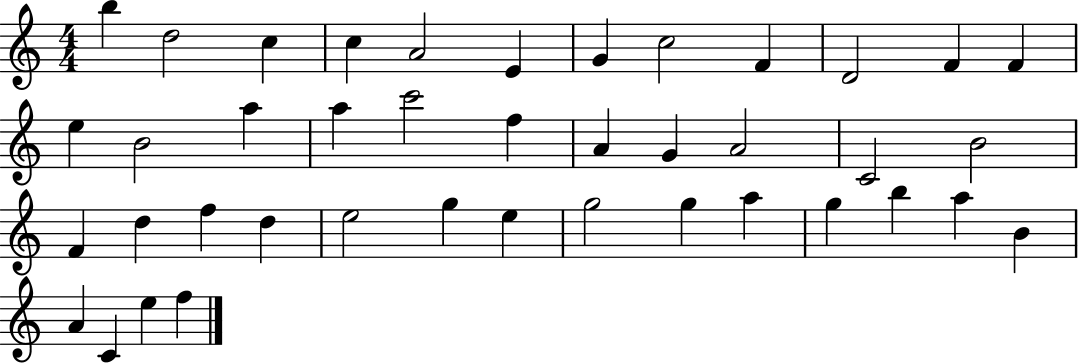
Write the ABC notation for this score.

X:1
T:
M:4/4
L:1/8
K:C
b2 d4 c2 | c2 A4 E2 | G2 c4 F2 | D4 F2 F2 |
e2 B4 a2 | a2 c'4 f2 | A2 G2 A4 | C4 B4 |
F2 d2 f2 d2 | e4 g2 e2 | g4 g2 a2 | g2 b2 a2 B2 |
A2 C2 e2 f2 |]